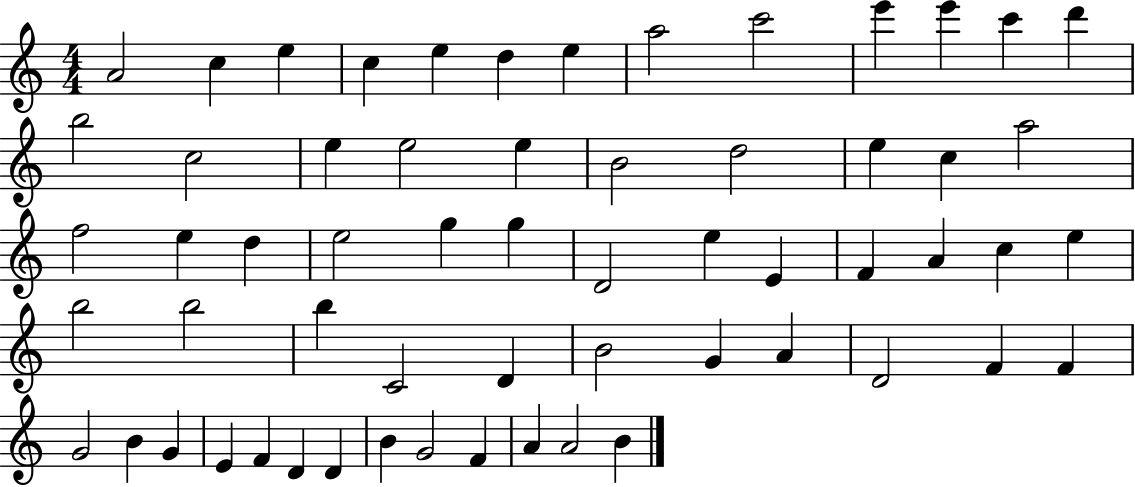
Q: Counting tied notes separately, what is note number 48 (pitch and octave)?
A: G4